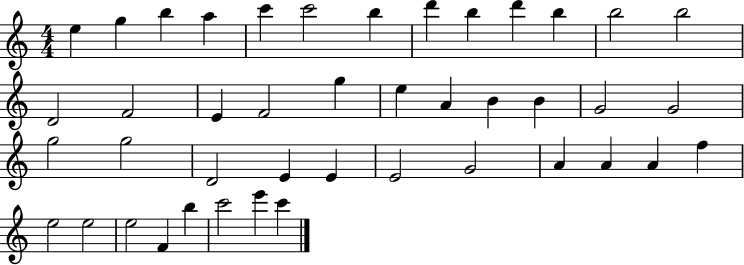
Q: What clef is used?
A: treble